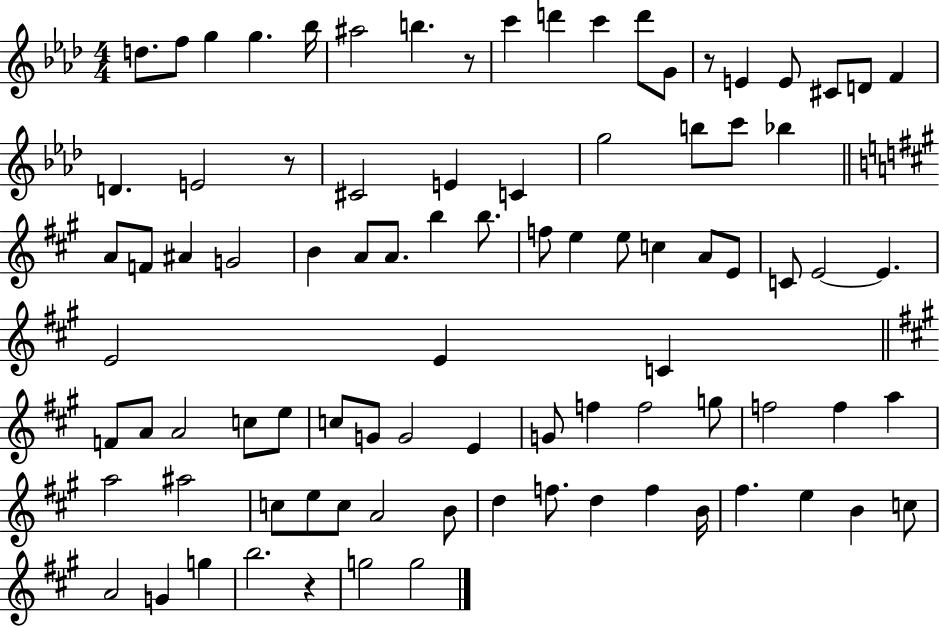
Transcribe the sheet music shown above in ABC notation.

X:1
T:
M:4/4
L:1/8
K:Ab
=d3/2 f g2 g3 b/2 | ^a4 =b3 z | c'2 =d'2 c'2 =d' G | z =E2 =E ^C =D F2 |
=D3 =E4 z | ^C4 =E2 =C2 | g4 =b c' _b2 ||
K:A
A =F ^A2 =G4 | B2 A A3/2 b2 b3/2 | =f e2 e =c2 A E | =C E4- E3 |
E4 E2 =C2 ||
K:A
=F A A4 =c e | =c =G =G4 E2 | =G =f2 =f4 =g | =f4 =f2 a2 |
a4 ^a4 | =c e =c A4 B | d2 =f3/2 d2 =f2 B/2 | f3 e2 B2 =c |
A4 =G2 =g2 | b6 z2 | =g4 =g4 |]